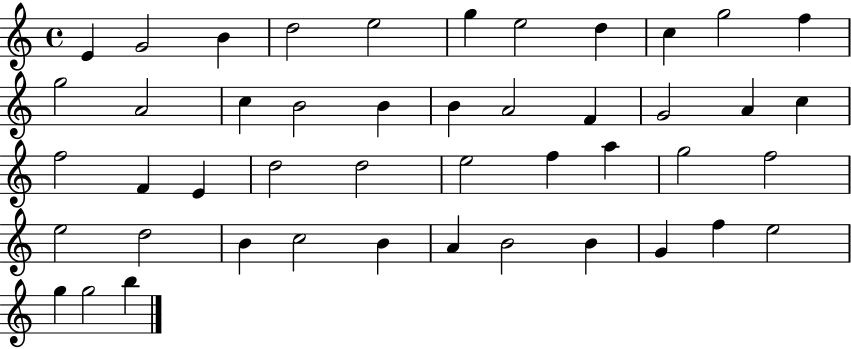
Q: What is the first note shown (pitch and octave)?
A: E4